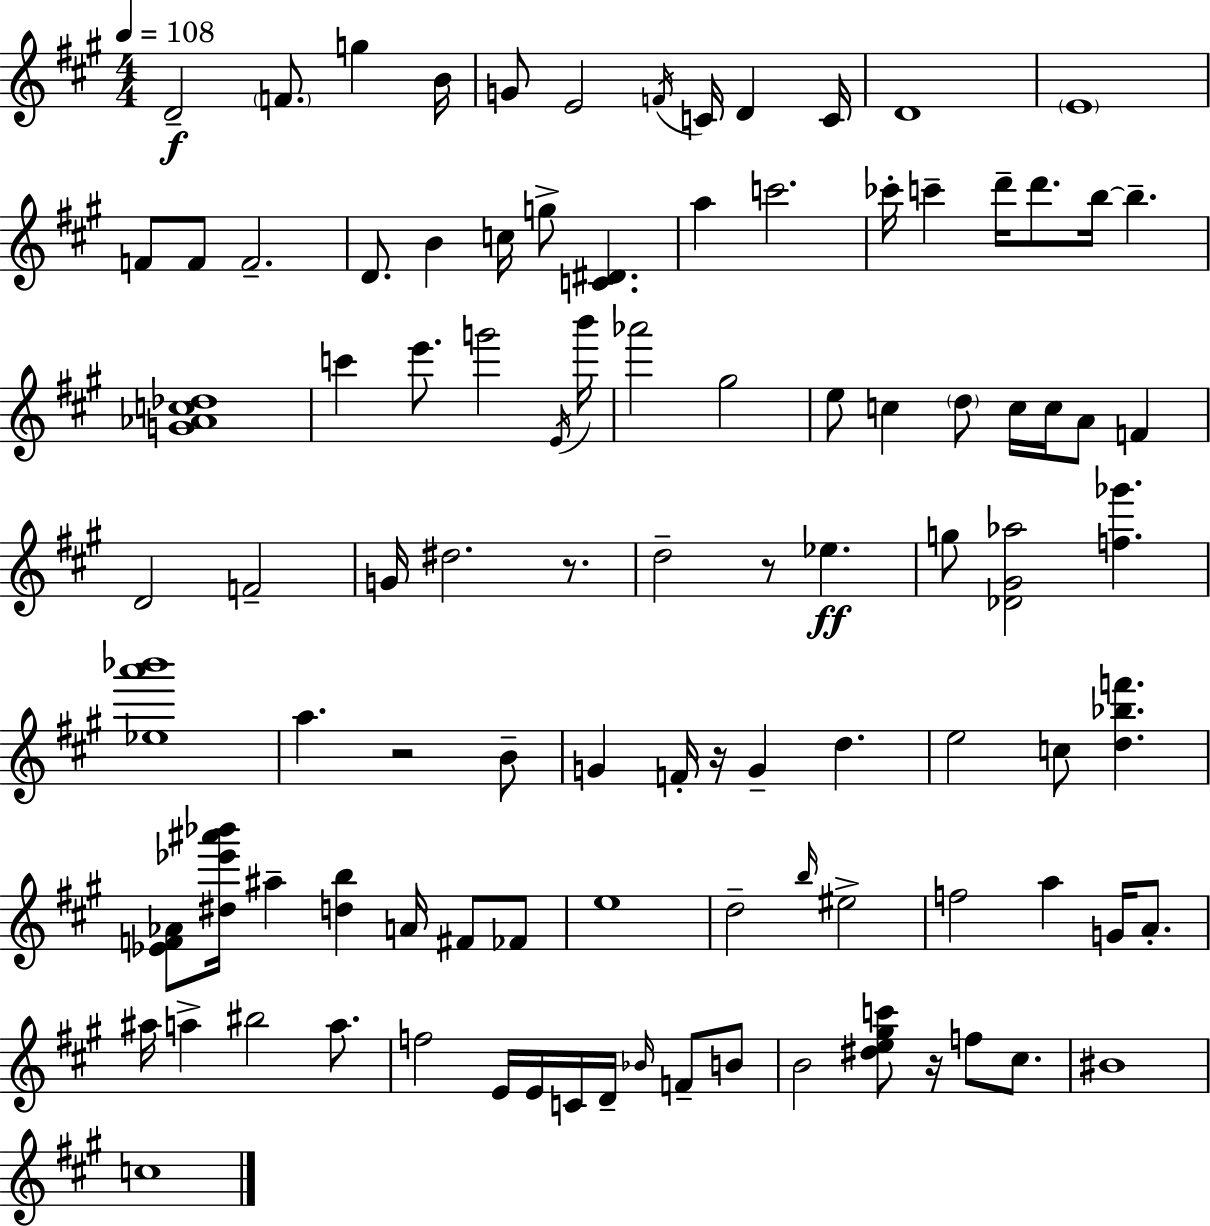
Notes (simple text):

D4/h F4/e. G5/q B4/s G4/e E4/h {F4/s} C4/s D4/q C4/s D4/w E4/w F4/e F4/e F4/h. D4/e. B4/q C5/s G5/e [C4,D#4]/q. A5/q C6/h. Cb6/s C6/q D6/s D6/e. B5/s B5/q. [G4,Ab4,C5,Db5]/w C6/q E6/e. G6/h {E4/s} B6/s Ab6/h G#5/h E5/e C5/q D5/e C5/s C5/s A4/e F4/q D4/h F4/h G4/s D#5/h. R/e. D5/h R/e Eb5/q. G5/e [Db4,G#4,Ab5]/h [F5,Gb6]/q. [Eb5,A6,Bb6]/w A5/q. R/h B4/e G4/q F4/s R/s G4/q D5/q. E5/h C5/e [D5,Bb5,F6]/q. [Eb4,F4,Ab4]/e [D#5,Eb6,A#6,Bb6]/s A#5/q [D5,B5]/q A4/s F#4/e Fb4/e E5/w D5/h {B5/s} E#5/h F5/h A5/q G4/s A4/e. A#5/s A5/q B#5/h A5/e. F5/h E4/s E4/s C4/s D4/s {Bb4/s} F4/e B4/e B4/h [D#5,E5,G#5,C6]/e R/s F5/e C#5/e. B#4/w C5/w